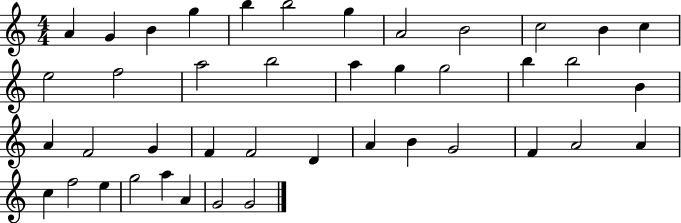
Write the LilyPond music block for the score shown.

{
  \clef treble
  \numericTimeSignature
  \time 4/4
  \key c \major
  a'4 g'4 b'4 g''4 | b''4 b''2 g''4 | a'2 b'2 | c''2 b'4 c''4 | \break e''2 f''2 | a''2 b''2 | a''4 g''4 g''2 | b''4 b''2 b'4 | \break a'4 f'2 g'4 | f'4 f'2 d'4 | a'4 b'4 g'2 | f'4 a'2 a'4 | \break c''4 f''2 e''4 | g''2 a''4 a'4 | g'2 g'2 | \bar "|."
}